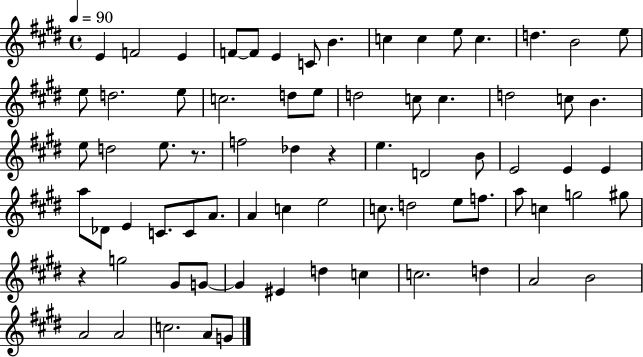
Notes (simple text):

E4/q F4/h E4/q F4/e F4/e E4/q C4/e B4/q. C5/q C5/q E5/e C5/q. D5/q. B4/h E5/e E5/e D5/h. E5/e C5/h. D5/e E5/e D5/h C5/e C5/q. D5/h C5/e B4/q. E5/e D5/h E5/e. R/e. F5/h Db5/q R/q E5/q. D4/h B4/e E4/h E4/q E4/q A5/e Db4/e E4/q C4/e. C4/e A4/e. A4/q C5/q E5/h C5/e. D5/h E5/e F5/e. A5/e C5/q G5/h G#5/e R/q G5/h G#4/e G4/e G4/q E#4/q D5/q C5/q C5/h. D5/q A4/h B4/h A4/h A4/h C5/h. A4/e G4/e